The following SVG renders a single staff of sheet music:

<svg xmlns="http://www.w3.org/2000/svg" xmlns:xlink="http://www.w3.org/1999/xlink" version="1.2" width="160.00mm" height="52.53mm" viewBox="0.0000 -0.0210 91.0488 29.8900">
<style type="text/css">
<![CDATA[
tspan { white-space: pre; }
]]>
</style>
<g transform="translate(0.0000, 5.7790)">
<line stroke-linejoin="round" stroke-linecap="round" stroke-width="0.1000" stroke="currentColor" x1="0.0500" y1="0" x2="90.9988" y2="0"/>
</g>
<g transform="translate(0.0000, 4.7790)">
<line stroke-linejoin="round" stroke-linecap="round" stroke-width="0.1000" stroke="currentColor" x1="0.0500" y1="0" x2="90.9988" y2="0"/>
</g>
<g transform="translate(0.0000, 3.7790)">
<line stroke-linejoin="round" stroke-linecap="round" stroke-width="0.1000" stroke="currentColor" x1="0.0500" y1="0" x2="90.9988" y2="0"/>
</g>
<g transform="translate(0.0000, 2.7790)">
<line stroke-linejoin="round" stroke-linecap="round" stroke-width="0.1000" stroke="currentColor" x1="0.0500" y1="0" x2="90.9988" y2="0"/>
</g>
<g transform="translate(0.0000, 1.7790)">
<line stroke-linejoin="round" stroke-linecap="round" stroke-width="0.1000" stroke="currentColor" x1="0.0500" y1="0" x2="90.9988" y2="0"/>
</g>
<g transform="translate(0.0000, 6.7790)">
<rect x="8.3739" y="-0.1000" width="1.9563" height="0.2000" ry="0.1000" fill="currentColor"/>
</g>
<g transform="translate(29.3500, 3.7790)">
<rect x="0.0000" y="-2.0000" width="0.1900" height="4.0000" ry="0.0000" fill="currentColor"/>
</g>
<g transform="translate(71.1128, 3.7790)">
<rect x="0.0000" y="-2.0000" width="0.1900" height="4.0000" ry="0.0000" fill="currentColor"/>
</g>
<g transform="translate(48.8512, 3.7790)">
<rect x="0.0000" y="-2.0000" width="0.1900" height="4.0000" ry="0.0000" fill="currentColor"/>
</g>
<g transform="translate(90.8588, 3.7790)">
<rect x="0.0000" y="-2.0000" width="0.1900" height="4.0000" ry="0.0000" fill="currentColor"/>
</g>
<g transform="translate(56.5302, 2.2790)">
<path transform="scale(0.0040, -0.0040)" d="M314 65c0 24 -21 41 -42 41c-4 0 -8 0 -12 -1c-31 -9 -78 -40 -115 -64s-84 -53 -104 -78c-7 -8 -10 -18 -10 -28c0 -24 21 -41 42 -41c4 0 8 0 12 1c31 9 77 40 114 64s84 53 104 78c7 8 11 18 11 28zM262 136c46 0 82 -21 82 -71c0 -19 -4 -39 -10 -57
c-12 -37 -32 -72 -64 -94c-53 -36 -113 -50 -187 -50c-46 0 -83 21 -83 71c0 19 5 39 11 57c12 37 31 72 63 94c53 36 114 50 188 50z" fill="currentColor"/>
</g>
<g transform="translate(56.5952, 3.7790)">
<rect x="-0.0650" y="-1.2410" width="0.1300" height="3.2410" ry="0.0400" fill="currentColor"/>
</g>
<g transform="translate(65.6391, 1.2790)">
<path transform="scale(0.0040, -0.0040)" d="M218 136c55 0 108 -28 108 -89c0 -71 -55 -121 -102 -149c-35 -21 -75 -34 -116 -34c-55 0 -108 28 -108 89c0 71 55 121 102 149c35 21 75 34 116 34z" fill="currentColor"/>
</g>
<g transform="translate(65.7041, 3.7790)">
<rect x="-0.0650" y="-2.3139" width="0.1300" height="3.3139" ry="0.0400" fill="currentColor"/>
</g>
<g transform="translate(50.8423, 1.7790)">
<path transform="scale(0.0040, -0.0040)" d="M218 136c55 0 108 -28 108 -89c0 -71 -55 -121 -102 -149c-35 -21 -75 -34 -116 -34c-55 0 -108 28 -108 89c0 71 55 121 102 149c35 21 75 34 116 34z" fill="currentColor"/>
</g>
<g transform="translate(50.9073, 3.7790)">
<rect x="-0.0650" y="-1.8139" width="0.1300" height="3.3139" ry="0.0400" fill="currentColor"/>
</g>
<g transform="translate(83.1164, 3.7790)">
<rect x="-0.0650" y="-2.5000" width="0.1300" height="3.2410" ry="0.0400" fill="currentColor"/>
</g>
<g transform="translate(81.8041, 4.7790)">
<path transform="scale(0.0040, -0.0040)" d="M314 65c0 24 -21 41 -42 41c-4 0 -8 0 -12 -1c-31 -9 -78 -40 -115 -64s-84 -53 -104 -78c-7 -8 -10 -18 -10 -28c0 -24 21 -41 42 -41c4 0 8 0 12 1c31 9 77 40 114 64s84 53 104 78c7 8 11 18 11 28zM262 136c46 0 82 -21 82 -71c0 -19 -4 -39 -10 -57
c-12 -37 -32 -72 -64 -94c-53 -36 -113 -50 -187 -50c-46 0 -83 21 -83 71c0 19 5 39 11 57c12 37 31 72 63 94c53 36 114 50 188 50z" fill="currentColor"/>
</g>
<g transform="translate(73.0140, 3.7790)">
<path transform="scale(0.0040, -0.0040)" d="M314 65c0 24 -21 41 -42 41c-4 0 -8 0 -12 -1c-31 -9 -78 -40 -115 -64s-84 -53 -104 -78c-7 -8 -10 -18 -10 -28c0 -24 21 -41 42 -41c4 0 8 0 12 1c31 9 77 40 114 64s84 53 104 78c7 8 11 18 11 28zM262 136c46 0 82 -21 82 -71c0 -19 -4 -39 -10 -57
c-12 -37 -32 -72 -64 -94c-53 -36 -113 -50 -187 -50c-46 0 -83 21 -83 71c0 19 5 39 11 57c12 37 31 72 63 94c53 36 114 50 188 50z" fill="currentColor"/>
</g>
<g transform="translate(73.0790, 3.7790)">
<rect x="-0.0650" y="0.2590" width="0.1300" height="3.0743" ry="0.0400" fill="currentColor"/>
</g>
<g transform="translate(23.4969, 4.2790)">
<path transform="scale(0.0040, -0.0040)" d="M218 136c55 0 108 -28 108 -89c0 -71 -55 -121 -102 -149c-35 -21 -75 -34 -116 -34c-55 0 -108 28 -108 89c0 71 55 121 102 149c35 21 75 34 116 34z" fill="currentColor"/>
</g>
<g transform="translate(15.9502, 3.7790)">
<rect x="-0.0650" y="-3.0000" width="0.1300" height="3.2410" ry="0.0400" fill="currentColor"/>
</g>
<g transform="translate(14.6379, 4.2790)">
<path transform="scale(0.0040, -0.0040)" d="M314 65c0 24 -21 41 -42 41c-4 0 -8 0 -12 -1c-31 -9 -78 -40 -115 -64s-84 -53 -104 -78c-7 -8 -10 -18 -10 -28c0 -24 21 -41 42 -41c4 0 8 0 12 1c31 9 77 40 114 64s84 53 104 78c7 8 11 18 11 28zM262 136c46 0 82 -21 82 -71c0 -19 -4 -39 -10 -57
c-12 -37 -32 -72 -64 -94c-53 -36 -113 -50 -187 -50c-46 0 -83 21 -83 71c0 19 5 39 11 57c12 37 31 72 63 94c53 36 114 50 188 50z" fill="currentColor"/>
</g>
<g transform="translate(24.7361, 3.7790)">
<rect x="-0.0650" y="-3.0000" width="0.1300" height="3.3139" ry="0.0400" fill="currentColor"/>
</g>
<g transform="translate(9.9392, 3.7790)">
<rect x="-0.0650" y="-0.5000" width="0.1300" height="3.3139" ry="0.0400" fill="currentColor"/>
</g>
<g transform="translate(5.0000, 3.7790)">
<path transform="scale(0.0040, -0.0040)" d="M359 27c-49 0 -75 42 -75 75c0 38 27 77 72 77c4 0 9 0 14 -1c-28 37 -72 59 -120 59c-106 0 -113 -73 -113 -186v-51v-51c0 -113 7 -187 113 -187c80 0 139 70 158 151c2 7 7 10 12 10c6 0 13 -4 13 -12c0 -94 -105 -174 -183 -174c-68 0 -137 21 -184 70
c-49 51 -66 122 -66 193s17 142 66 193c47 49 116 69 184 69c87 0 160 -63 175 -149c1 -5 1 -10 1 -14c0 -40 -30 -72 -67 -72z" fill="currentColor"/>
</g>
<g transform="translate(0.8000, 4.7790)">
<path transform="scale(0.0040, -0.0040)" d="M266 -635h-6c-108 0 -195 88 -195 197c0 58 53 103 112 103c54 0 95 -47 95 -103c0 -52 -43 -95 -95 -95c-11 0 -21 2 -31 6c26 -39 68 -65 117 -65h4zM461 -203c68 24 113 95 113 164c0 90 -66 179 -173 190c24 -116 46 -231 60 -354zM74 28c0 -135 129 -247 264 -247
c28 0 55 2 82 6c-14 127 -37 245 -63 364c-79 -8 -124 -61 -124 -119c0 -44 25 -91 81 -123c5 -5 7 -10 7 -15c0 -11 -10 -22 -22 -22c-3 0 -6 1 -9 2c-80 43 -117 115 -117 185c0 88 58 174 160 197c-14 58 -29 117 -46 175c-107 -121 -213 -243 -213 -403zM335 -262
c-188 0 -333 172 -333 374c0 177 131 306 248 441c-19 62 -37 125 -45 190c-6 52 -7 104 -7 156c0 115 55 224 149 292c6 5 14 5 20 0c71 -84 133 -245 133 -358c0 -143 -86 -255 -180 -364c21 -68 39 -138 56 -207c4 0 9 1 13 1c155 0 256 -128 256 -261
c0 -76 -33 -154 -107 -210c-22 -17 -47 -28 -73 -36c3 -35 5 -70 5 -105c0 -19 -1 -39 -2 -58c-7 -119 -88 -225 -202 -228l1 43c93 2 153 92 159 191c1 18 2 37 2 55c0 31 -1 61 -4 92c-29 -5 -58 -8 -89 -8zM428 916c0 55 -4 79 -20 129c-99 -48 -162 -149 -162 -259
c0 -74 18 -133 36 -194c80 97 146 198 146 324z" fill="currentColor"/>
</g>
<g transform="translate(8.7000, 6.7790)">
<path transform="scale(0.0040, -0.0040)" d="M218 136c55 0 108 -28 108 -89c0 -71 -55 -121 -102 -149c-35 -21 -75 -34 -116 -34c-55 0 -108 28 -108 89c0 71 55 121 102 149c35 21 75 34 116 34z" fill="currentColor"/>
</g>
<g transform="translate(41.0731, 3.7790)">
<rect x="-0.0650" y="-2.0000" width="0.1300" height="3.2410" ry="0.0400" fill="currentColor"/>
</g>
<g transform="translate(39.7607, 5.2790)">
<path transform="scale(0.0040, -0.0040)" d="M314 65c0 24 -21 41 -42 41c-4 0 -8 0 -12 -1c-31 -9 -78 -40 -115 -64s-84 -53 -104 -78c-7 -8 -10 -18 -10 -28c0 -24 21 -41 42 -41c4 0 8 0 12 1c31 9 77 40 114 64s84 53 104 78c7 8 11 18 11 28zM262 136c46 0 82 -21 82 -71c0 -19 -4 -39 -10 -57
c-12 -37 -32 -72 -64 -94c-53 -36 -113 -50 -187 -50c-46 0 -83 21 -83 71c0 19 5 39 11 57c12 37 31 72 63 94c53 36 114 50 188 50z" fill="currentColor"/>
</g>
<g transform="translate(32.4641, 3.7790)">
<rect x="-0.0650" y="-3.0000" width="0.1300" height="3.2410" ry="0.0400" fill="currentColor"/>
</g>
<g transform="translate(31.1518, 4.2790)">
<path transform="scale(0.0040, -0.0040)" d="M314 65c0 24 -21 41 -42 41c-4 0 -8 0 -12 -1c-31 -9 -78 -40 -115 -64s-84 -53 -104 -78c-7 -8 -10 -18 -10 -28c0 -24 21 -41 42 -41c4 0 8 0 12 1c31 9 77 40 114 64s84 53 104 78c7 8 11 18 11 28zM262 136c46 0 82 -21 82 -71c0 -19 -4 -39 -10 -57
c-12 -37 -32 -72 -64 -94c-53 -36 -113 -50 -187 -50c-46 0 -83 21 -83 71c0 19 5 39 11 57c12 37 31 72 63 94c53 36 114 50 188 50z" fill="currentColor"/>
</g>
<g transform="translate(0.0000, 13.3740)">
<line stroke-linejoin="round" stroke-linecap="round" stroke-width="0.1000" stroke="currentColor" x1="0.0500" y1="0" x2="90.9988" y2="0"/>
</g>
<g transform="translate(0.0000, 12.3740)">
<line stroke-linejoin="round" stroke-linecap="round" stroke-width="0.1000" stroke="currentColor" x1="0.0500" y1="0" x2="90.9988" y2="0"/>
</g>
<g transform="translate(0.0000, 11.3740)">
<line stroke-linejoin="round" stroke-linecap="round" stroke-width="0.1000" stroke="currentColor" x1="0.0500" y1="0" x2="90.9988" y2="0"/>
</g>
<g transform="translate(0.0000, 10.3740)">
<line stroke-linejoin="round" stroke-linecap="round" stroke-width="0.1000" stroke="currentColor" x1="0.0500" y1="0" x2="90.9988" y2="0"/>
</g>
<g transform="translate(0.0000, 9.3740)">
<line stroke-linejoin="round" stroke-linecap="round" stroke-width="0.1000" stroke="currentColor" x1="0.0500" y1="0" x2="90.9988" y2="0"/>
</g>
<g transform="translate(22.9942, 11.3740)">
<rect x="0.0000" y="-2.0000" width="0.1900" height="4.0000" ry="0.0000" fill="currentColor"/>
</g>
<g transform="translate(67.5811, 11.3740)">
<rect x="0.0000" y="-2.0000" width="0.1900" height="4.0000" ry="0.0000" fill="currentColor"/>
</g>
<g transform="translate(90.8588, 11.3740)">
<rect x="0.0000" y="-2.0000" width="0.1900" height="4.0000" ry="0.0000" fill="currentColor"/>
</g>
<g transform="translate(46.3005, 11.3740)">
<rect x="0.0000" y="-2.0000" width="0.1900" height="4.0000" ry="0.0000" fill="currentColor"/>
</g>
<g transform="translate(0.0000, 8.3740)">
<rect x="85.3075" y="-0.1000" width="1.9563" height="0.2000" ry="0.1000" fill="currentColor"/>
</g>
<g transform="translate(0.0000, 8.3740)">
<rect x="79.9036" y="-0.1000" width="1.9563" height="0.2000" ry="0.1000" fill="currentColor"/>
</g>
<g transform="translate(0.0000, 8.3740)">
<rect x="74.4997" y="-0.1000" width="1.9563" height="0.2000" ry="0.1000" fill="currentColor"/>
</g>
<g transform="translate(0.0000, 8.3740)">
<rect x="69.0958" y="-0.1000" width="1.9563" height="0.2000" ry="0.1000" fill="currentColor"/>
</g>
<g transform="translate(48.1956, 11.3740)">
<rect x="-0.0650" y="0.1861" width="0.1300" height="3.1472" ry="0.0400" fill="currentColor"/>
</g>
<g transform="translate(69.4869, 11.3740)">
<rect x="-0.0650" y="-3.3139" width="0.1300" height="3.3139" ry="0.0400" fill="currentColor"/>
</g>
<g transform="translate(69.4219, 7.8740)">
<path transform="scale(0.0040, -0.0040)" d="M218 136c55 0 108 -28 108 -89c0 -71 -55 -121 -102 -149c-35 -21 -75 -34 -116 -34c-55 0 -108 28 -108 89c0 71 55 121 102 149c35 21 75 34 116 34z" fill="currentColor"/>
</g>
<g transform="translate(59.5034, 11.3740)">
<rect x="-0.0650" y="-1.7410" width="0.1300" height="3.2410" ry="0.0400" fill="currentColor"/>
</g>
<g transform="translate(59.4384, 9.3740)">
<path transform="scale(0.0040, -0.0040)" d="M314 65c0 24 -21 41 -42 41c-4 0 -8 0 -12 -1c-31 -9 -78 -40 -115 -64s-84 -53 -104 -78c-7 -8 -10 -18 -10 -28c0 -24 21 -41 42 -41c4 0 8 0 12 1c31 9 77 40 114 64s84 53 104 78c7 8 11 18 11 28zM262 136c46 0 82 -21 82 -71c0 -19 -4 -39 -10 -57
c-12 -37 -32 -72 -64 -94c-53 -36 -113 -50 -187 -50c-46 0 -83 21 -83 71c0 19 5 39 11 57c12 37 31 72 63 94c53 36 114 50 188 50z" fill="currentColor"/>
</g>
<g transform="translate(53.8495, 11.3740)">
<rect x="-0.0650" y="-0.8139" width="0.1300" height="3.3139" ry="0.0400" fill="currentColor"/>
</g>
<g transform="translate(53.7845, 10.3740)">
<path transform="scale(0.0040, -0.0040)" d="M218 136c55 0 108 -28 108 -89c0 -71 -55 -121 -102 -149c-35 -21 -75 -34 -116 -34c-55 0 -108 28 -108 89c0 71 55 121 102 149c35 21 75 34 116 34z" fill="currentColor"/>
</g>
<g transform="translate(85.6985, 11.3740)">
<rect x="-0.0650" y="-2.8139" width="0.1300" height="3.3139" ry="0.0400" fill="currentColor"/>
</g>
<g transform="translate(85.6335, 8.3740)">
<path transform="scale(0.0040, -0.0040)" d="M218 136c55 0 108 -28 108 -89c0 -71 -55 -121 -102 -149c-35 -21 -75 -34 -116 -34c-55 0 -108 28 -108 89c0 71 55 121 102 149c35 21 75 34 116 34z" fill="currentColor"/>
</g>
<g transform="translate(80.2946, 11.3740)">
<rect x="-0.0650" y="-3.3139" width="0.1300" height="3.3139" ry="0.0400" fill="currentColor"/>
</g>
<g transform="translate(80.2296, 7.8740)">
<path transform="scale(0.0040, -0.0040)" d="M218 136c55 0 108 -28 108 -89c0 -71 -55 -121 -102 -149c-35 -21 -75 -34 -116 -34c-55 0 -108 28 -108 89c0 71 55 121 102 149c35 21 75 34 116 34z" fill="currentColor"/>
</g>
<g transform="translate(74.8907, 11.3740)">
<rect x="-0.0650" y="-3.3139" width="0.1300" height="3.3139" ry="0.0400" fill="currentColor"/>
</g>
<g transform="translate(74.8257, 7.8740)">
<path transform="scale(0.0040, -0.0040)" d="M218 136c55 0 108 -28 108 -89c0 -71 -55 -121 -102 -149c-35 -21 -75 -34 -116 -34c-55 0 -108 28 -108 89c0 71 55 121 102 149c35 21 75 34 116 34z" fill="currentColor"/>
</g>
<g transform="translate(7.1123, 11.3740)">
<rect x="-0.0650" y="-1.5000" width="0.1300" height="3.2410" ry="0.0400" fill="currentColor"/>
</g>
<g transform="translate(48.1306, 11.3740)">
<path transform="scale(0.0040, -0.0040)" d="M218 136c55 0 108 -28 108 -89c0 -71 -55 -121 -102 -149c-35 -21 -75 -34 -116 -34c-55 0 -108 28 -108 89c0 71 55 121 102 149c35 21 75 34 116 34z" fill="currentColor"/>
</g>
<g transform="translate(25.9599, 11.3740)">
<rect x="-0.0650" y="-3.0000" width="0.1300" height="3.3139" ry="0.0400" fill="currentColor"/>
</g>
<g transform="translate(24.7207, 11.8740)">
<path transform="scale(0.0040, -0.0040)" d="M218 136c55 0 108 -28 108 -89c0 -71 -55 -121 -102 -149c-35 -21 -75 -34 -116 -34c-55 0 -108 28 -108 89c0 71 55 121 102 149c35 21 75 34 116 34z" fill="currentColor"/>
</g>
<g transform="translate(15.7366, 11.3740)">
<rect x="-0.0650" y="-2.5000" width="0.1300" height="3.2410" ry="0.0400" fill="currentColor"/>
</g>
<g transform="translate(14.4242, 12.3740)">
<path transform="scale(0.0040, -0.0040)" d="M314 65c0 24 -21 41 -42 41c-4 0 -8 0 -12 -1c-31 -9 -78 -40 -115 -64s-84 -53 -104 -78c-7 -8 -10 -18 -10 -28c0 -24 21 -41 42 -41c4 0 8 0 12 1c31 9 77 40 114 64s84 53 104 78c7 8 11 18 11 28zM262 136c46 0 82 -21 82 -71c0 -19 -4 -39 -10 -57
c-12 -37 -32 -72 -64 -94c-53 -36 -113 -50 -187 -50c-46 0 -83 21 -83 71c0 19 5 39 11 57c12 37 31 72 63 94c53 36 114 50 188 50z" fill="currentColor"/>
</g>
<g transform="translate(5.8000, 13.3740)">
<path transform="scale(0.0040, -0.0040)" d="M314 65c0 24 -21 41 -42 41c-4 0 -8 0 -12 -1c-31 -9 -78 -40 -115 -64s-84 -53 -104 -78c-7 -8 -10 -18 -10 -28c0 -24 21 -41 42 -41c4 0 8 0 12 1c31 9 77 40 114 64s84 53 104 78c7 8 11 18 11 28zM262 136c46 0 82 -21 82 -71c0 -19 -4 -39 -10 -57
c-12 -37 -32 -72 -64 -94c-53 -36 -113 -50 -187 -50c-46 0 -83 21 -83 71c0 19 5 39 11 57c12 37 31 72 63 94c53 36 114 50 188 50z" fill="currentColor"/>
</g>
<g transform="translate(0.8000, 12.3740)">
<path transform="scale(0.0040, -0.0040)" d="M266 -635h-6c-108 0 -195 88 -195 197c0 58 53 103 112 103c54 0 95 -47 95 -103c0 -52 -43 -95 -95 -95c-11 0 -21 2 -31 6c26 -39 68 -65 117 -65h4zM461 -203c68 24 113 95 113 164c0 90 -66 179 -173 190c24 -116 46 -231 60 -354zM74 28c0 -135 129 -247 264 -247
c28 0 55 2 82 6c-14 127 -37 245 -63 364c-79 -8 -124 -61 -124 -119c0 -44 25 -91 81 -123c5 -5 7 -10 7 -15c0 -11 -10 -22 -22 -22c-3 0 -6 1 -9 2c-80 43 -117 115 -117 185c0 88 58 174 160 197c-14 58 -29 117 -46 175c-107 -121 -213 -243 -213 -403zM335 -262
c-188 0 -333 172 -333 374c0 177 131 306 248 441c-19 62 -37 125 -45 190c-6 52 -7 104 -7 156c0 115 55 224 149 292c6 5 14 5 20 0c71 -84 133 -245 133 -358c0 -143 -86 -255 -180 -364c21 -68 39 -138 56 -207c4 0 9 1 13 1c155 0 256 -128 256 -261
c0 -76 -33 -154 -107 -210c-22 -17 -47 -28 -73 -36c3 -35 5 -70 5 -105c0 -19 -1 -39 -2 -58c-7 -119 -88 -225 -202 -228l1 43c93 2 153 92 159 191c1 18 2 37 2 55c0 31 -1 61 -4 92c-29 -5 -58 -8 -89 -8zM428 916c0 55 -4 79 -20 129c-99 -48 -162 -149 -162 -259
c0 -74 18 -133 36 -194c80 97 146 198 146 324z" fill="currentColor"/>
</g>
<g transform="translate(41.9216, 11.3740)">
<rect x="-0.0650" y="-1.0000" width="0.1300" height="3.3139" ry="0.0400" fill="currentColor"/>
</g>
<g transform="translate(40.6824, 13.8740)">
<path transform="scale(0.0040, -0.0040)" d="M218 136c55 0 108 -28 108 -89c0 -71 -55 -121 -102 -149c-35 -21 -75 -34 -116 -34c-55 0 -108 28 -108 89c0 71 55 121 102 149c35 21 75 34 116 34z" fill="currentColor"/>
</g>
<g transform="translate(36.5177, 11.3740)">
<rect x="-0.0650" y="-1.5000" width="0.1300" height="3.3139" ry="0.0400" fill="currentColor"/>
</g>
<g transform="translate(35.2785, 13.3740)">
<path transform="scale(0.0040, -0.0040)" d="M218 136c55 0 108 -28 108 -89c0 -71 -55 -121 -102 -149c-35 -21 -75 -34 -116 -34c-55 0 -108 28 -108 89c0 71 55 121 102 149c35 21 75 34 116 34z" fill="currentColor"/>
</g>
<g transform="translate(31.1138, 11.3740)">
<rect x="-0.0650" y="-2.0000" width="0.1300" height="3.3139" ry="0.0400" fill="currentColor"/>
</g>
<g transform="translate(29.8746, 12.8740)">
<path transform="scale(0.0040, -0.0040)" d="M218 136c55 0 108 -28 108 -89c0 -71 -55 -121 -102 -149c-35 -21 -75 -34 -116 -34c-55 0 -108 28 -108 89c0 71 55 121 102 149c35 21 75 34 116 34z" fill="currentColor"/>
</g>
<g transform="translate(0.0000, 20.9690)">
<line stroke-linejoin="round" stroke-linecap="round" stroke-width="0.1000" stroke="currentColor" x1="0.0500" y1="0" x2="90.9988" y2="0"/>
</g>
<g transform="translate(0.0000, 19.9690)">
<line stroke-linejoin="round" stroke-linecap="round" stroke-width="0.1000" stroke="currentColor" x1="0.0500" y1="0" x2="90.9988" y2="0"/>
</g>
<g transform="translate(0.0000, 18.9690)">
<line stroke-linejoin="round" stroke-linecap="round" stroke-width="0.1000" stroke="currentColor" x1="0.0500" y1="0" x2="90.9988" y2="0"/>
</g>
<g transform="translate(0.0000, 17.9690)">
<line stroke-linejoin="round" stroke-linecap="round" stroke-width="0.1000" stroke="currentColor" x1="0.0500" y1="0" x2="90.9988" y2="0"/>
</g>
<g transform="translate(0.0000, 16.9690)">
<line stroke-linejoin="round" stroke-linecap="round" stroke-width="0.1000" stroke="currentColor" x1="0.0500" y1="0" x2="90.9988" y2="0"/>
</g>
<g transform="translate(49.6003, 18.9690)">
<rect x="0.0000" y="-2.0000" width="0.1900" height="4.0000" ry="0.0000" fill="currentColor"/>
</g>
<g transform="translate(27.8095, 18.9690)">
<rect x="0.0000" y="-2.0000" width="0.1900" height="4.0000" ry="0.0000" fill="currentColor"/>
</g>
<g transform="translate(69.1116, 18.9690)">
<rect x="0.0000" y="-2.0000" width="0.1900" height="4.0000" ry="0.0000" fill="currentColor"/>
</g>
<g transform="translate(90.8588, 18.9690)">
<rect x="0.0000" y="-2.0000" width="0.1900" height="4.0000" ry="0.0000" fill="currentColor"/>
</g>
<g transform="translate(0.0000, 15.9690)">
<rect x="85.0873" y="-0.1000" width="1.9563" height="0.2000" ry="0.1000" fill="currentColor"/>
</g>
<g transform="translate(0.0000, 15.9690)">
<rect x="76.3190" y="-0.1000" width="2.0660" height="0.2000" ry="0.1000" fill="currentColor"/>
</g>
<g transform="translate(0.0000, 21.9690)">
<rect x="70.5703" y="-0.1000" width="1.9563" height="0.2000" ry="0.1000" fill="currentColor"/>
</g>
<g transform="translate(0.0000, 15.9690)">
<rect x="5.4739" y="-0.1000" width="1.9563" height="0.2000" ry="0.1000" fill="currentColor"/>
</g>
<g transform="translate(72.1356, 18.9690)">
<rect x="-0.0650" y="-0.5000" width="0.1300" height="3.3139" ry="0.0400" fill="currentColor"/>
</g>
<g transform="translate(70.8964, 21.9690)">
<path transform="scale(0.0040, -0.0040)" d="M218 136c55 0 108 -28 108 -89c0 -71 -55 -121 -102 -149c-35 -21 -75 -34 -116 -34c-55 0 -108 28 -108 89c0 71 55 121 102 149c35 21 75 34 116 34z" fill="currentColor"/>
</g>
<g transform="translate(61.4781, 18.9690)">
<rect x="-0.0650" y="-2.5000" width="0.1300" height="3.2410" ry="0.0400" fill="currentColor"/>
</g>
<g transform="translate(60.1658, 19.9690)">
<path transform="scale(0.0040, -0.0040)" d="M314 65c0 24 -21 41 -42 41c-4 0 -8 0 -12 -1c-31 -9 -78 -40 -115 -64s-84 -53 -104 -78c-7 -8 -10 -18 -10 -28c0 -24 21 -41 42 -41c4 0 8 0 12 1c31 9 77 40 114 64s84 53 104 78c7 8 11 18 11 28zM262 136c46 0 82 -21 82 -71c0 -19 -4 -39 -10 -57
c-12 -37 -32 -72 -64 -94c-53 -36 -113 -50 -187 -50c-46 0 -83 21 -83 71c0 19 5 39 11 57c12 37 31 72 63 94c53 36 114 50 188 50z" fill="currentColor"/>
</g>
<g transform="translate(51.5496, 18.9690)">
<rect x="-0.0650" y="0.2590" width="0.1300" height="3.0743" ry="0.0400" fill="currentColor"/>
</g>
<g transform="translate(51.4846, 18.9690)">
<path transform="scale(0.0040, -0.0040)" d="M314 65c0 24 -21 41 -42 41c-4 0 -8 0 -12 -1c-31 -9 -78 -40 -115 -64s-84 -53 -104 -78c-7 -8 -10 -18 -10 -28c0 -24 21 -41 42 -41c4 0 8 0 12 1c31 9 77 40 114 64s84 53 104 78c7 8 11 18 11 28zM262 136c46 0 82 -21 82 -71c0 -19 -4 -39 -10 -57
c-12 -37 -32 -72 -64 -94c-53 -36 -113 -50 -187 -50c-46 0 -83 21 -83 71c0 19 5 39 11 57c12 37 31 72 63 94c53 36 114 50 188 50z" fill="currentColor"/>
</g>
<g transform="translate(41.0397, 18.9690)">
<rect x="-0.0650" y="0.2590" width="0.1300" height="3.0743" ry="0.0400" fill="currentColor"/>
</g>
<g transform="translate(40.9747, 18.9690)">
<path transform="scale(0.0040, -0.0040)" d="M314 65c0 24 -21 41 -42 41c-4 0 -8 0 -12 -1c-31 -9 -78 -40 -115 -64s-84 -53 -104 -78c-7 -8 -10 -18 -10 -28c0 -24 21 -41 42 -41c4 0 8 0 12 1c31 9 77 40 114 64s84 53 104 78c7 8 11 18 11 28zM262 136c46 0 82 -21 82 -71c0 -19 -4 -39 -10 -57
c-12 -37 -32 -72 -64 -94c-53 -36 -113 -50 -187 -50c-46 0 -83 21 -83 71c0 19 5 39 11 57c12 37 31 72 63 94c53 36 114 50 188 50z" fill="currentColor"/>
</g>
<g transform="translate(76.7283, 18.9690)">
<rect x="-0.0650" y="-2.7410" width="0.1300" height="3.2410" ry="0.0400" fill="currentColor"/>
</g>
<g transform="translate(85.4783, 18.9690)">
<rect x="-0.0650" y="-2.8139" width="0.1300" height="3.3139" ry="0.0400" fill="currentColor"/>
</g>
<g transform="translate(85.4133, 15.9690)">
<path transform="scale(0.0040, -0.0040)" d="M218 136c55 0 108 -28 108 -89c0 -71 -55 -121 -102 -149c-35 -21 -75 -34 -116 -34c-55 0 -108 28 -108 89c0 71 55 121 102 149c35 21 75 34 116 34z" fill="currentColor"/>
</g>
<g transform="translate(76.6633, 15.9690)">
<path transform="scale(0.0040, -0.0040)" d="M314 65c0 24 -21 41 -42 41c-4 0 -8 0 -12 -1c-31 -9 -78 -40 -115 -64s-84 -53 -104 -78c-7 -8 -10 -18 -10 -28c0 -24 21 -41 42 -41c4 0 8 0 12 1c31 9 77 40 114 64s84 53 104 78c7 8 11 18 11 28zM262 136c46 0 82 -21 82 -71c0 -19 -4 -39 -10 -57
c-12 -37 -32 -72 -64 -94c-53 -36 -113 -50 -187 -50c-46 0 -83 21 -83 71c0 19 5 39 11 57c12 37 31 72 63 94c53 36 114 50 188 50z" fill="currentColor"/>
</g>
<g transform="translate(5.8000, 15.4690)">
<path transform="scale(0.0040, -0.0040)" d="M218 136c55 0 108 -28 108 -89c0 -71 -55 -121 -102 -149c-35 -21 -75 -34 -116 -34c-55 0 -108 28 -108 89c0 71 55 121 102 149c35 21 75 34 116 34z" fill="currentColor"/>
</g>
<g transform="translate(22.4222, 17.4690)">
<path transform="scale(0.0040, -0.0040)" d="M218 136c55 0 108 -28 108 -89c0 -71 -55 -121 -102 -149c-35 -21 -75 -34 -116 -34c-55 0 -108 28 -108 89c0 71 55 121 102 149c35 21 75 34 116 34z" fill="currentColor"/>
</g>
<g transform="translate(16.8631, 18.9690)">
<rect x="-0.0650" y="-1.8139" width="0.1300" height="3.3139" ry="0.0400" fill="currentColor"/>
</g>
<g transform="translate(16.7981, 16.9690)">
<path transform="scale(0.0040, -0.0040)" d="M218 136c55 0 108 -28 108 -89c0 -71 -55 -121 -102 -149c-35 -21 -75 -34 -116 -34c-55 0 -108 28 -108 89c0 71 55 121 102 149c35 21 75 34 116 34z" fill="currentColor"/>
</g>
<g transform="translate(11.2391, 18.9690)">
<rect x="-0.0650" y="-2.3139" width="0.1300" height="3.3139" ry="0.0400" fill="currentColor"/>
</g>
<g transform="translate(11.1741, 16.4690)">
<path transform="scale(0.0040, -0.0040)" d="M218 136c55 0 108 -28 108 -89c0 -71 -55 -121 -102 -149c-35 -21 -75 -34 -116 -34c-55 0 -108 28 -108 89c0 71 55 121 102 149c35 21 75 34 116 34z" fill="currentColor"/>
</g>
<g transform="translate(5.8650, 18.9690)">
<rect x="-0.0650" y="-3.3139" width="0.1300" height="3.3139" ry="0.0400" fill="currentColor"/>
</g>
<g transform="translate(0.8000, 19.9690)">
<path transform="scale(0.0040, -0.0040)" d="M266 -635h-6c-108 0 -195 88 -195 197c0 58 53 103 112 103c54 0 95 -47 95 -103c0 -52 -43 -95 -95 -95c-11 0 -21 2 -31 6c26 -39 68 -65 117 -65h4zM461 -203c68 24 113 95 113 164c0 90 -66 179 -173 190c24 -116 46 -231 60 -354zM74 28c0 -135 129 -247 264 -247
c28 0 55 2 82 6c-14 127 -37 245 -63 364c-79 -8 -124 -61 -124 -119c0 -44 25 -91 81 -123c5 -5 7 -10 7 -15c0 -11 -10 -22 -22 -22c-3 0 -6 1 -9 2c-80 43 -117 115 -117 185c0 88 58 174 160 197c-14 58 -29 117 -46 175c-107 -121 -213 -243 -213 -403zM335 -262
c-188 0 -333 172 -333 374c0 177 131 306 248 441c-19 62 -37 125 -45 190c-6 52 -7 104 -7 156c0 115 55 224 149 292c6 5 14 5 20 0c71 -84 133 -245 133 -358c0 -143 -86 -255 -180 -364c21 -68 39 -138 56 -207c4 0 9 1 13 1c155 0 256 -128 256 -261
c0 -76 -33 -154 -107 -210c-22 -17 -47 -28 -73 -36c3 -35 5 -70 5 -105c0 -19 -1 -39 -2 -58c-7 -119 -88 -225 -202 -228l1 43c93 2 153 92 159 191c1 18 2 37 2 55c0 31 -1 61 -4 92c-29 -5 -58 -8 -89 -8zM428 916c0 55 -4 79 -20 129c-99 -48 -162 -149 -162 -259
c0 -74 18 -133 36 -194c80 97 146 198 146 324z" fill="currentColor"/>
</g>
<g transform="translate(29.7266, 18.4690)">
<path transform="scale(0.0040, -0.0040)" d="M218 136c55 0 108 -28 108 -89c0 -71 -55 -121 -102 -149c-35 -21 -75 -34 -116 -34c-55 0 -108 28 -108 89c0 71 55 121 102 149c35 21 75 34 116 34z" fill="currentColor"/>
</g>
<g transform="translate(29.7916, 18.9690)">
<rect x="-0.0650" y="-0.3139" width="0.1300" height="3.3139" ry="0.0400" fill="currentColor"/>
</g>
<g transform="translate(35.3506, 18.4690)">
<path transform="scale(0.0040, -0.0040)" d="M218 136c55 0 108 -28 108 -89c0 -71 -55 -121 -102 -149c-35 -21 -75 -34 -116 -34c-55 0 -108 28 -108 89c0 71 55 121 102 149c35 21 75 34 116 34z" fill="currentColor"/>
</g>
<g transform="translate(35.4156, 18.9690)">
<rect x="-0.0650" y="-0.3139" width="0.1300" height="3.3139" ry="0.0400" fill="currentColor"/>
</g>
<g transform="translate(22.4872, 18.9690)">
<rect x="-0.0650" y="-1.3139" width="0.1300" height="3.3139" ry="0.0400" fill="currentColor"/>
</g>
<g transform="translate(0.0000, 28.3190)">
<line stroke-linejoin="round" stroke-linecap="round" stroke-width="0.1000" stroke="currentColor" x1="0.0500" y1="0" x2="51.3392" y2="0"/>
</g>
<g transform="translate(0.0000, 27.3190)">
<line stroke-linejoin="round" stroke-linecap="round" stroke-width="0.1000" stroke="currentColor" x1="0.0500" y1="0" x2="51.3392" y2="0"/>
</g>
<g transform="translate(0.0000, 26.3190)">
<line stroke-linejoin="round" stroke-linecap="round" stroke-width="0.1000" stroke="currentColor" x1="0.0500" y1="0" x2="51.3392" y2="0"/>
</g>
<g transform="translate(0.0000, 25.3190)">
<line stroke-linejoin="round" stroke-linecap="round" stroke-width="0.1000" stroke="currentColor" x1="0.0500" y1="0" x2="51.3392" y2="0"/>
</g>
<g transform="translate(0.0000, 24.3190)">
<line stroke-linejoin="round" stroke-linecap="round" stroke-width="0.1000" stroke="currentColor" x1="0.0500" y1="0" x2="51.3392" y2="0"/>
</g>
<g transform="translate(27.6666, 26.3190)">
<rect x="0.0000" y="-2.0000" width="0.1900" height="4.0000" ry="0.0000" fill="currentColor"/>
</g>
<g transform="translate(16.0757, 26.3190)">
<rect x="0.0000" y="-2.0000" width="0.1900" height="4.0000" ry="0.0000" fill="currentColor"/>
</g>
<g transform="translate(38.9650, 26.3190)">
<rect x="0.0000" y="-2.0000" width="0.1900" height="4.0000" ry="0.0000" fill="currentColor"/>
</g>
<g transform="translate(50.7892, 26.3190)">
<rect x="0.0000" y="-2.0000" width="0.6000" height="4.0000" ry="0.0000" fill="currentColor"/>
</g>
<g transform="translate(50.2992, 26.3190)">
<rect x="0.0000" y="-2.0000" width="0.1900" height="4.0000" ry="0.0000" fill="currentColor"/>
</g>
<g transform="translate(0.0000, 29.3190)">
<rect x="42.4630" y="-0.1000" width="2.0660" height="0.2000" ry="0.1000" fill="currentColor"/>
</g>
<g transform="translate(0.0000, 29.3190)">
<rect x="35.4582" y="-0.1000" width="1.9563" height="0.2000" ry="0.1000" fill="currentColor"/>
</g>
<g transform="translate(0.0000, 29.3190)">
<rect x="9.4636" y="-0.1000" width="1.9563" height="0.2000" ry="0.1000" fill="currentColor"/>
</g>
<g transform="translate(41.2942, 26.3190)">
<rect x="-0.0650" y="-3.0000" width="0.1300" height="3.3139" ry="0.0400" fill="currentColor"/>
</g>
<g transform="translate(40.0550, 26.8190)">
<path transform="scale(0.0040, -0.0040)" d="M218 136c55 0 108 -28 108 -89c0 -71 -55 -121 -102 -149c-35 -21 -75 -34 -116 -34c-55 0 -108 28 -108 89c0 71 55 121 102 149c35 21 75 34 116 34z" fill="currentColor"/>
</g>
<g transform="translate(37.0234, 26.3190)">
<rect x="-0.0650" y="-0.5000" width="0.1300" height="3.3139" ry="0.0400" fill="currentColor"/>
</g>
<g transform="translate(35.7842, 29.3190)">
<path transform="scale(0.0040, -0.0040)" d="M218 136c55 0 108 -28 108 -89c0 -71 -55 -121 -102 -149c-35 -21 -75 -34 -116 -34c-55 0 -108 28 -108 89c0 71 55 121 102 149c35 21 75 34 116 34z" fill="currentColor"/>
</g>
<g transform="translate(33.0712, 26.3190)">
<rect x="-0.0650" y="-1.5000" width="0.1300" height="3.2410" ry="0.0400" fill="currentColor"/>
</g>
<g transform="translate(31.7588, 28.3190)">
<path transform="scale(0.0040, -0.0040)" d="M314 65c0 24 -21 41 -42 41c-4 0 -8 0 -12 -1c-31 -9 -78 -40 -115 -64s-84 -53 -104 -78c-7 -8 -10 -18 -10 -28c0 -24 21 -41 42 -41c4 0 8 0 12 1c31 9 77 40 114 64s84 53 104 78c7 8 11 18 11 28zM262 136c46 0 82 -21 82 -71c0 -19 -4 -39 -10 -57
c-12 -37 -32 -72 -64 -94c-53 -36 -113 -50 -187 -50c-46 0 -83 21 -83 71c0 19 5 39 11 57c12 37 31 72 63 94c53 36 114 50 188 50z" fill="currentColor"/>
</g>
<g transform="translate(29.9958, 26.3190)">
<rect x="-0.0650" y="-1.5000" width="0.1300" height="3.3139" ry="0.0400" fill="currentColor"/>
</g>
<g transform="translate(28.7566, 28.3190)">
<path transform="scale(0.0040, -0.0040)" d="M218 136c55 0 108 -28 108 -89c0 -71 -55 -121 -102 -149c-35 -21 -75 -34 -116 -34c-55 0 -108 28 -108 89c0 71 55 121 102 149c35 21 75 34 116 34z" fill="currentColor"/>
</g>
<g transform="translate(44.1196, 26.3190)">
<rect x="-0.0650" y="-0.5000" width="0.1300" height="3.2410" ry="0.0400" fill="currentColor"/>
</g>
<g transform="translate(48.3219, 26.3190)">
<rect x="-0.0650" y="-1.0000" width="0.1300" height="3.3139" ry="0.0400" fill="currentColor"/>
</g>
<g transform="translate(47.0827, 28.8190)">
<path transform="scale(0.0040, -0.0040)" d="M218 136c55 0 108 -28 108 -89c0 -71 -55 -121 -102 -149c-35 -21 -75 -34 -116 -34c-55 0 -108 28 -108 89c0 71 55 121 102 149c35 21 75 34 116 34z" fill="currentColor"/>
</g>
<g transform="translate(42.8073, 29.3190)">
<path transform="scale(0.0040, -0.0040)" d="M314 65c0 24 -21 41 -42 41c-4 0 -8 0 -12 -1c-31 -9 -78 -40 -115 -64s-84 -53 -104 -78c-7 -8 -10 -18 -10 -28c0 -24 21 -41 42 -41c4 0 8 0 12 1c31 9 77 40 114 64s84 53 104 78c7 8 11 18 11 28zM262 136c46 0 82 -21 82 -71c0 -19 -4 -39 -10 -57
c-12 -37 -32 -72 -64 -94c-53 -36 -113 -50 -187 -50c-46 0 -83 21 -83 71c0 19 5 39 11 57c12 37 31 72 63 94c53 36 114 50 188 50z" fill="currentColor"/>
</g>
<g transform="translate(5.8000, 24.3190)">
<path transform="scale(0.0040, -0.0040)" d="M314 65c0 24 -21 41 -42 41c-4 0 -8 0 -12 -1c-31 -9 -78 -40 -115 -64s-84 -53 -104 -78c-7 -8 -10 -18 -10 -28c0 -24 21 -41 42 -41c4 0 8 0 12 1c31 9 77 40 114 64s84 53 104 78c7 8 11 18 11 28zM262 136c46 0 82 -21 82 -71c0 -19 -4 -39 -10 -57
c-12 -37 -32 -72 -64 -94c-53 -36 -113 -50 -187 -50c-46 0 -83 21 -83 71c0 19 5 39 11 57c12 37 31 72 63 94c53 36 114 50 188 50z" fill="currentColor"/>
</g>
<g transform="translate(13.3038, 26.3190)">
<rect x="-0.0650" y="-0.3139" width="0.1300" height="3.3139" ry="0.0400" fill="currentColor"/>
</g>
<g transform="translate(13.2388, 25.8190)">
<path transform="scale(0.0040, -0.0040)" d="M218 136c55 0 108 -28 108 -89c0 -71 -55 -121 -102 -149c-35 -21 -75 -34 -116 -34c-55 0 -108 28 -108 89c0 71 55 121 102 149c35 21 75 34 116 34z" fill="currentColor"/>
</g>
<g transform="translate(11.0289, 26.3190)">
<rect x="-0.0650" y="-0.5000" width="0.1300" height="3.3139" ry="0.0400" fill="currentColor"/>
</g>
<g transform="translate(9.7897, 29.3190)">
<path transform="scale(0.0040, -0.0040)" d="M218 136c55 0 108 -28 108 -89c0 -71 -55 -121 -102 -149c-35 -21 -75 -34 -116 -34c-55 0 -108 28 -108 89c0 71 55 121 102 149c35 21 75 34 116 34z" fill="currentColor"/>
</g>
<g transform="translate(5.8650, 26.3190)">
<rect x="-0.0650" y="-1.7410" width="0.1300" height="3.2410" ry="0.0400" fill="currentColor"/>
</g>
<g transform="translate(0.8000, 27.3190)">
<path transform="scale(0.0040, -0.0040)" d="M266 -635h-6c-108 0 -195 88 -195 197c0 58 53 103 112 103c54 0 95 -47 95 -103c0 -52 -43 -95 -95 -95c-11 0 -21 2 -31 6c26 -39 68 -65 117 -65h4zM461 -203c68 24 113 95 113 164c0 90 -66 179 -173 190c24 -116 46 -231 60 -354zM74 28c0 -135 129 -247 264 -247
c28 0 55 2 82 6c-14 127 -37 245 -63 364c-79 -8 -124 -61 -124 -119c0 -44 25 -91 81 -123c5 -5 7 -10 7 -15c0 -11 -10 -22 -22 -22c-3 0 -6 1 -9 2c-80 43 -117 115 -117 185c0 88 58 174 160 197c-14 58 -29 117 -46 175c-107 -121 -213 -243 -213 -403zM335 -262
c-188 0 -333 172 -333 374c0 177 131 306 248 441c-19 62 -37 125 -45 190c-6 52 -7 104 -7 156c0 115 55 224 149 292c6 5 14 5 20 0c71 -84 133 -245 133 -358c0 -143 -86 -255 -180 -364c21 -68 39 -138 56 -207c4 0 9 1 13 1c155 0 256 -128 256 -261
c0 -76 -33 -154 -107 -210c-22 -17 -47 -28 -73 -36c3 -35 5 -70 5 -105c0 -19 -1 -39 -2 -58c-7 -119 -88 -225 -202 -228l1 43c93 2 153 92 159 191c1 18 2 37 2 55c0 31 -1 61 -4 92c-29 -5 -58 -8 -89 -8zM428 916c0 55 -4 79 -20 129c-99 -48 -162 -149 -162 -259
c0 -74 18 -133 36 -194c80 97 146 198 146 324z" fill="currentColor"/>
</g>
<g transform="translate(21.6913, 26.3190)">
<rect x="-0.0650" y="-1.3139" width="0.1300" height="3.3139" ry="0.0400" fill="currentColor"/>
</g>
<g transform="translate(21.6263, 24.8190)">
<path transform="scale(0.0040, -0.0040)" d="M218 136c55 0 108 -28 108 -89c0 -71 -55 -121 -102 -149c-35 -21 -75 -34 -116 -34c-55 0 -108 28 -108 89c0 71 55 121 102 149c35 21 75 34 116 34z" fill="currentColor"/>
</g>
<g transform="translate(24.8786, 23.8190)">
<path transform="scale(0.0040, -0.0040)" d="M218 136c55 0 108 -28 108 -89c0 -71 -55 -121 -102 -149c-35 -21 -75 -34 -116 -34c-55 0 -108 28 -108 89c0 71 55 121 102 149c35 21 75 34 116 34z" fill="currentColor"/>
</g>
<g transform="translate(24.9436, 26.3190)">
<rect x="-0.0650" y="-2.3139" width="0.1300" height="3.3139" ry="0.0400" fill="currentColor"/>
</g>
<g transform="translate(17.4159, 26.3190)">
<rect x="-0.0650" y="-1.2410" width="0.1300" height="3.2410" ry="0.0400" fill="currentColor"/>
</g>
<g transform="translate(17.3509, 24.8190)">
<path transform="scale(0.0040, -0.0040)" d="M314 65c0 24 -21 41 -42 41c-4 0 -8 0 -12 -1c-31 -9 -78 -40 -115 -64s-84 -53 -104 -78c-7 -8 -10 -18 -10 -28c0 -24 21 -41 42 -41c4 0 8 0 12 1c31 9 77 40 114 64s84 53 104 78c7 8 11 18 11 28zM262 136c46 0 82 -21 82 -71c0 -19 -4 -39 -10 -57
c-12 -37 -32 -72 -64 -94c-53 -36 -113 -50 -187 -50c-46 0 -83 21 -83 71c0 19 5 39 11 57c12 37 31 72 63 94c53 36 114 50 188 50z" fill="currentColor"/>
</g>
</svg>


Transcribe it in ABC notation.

X:1
T:
M:C
L:1/8
K:C
C2 A4 A2 | A4 F4 | f2 e4 g2 | B4 G4 |
E4 G4 | A2 F2 E2 D2 | B2 d2 f4 | b2 b2 b2 a2 |
b2 g2 f2 e2 | c2 c2 B4 | B4 G4 | C2 a4 a2 |
f4 C2 c2 | e4 e2 g2 | E2 E4 C2 | A2 C4 D2 |]